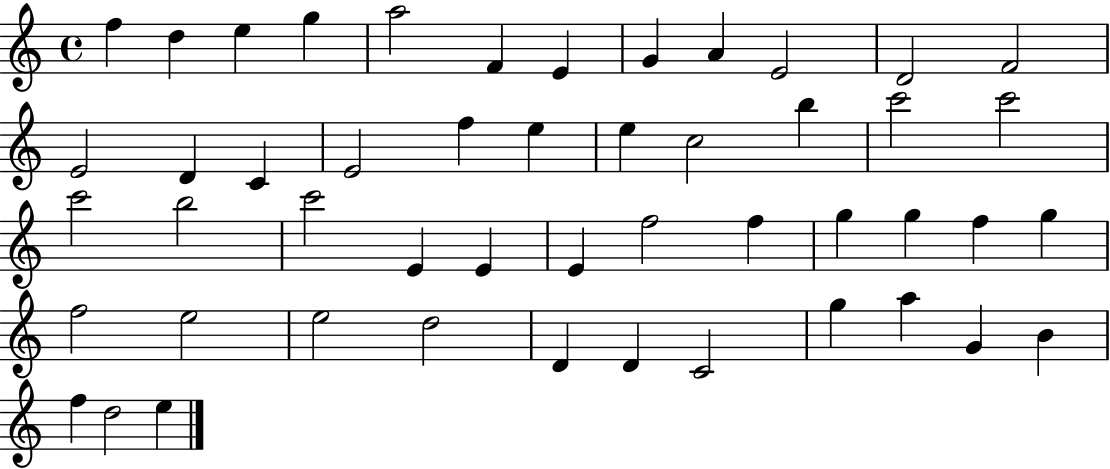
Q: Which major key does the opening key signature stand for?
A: C major